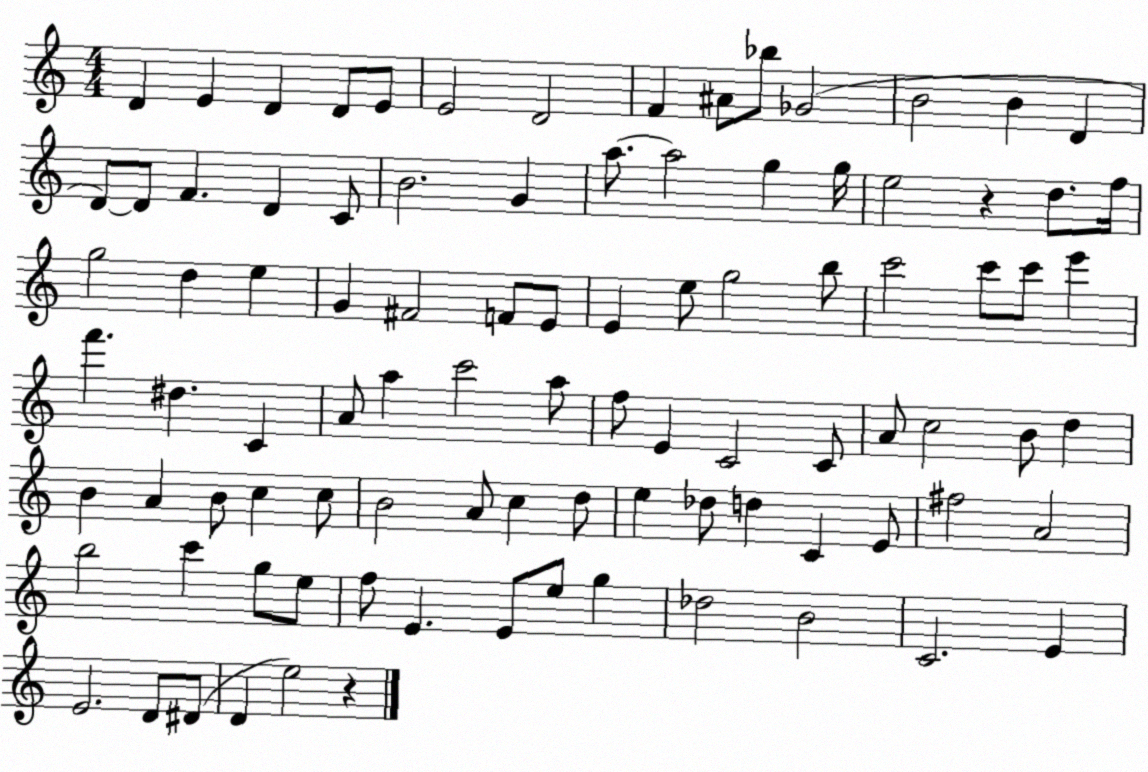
X:1
T:
M:4/4
L:1/8
K:C
D2 E2 D2 D E | E4 D4 | F2 ^A _b (_G4 | B4 B2 D2 |
D-) D F3 D2 C | B6 G2 | a3/2- a4 g2 g/2 | e4 z2 d3/2 f/2 |
g4 d2 e2 | G2 ^F4 =F E | E2 e g4 b | c'4 c' c' e'2 |
f'3 ^d3 C2 | A a2 c'4 a | f E2 C4 C | A c4 B d2 |
B2 A2 B c2 c | B4 A c2 d | e2 _d =d2 C2 E | ^f4 A4 |
b4 c'2 g e | f E3 E e g2 | _d4 B4 | C6 E2 |
E6 D (^D | D2 e4) z2 |]